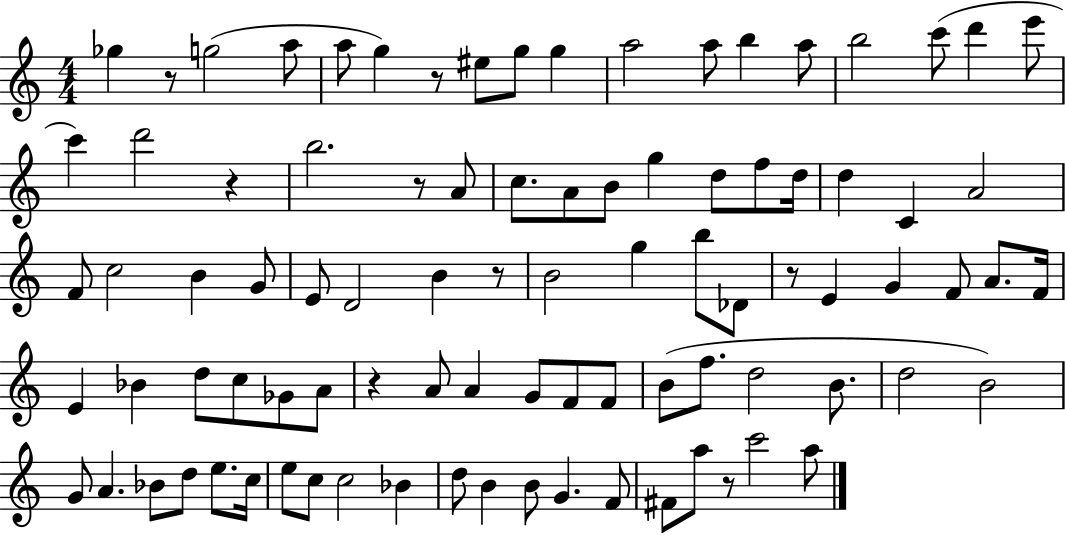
{
  \clef treble
  \numericTimeSignature
  \time 4/4
  \key c \major
  ges''4 r8 g''2( a''8 | a''8 g''4) r8 eis''8 g''8 g''4 | a''2 a''8 b''4 a''8 | b''2 c'''8( d'''4 e'''8 | \break c'''4) d'''2 r4 | b''2. r8 a'8 | c''8. a'8 b'8 g''4 d''8 f''8 d''16 | d''4 c'4 a'2 | \break f'8 c''2 b'4 g'8 | e'8 d'2 b'4 r8 | b'2 g''4 b''8 des'8 | r8 e'4 g'4 f'8 a'8. f'16 | \break e'4 bes'4 d''8 c''8 ges'8 a'8 | r4 a'8 a'4 g'8 f'8 f'8 | b'8( f''8. d''2 b'8. | d''2 b'2) | \break g'8 a'4. bes'8 d''8 e''8. c''16 | e''8 c''8 c''2 bes'4 | d''8 b'4 b'8 g'4. f'8 | fis'8 a''8 r8 c'''2 a''8 | \break \bar "|."
}